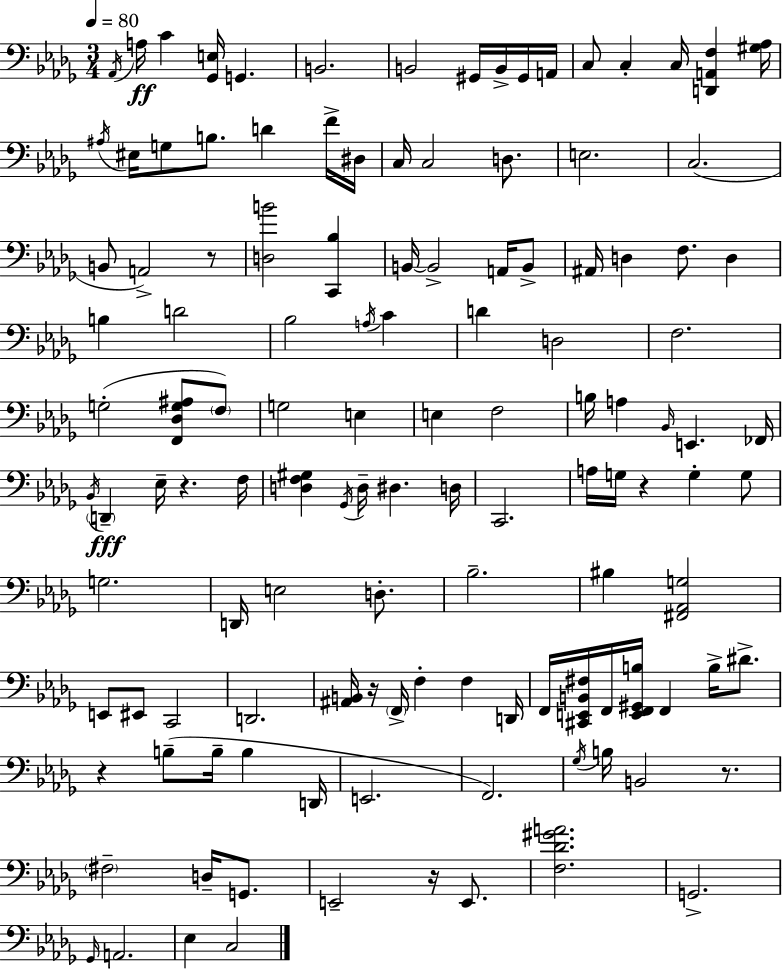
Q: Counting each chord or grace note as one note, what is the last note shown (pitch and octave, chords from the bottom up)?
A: C3